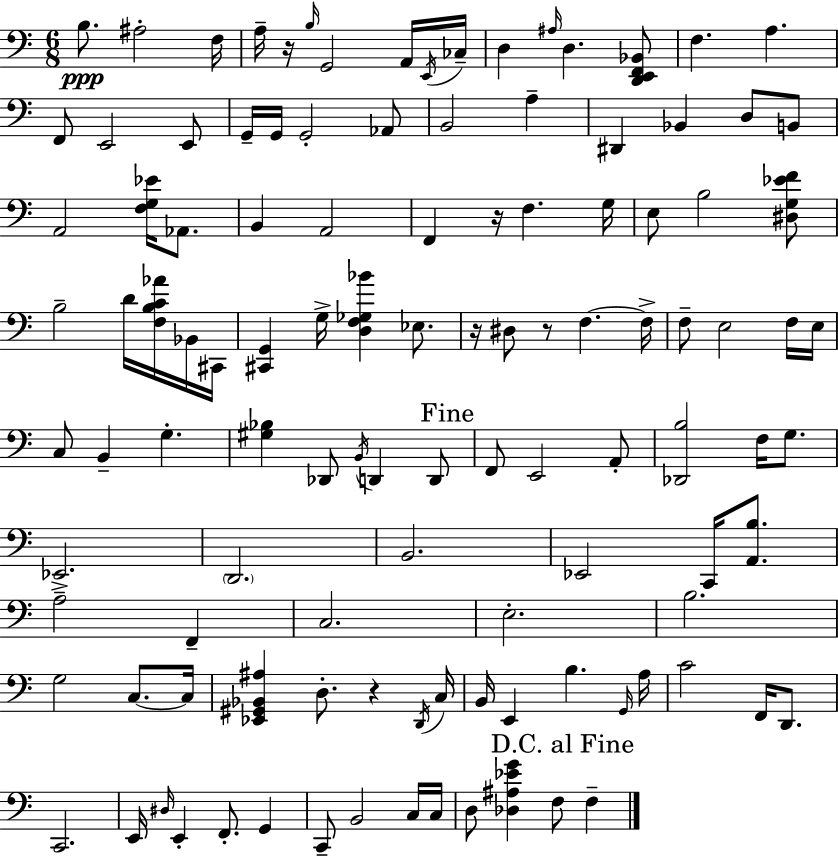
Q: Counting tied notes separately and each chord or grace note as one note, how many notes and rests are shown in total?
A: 114